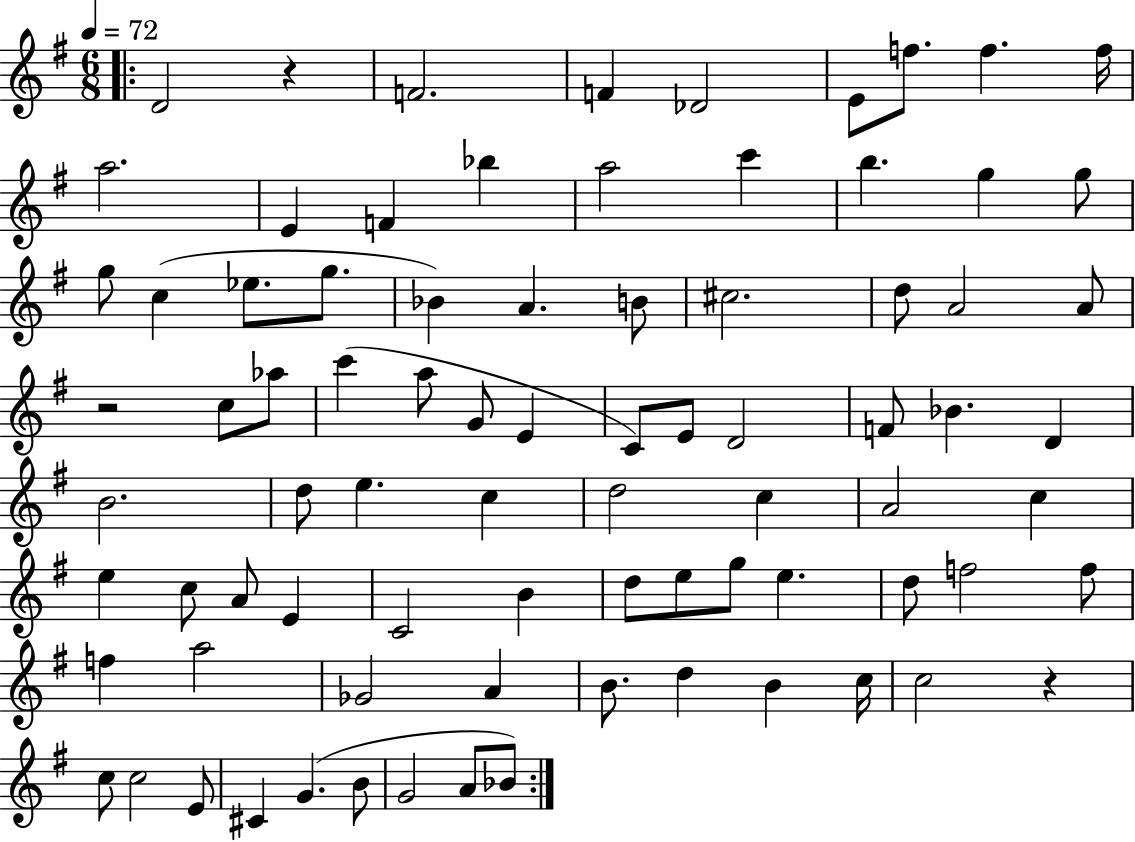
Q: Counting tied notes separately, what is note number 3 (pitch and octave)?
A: F4